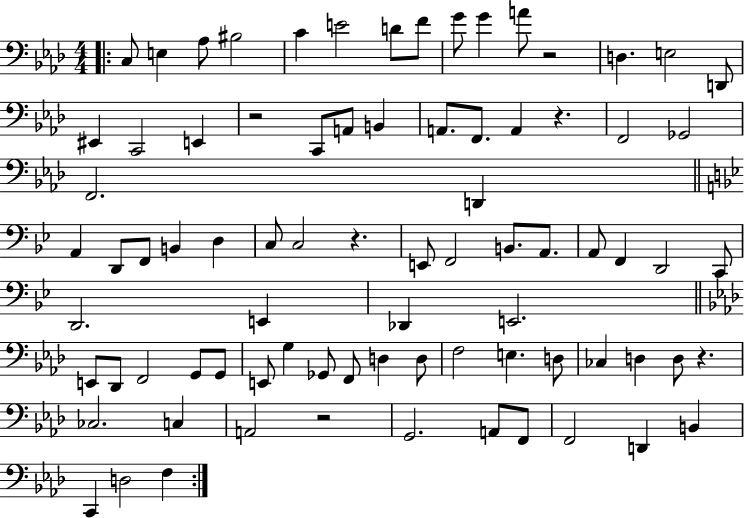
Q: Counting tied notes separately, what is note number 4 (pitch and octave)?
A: B#3